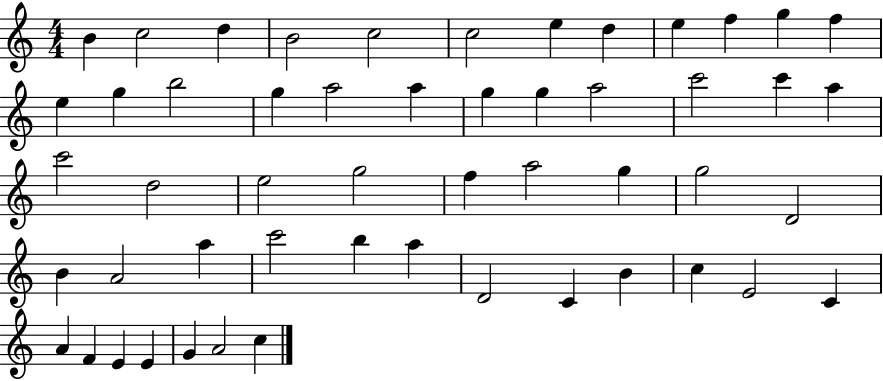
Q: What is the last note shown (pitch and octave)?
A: C5